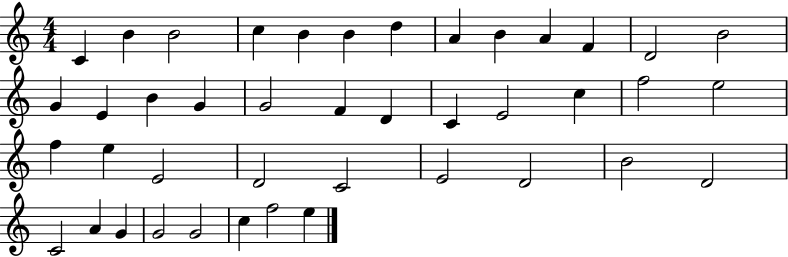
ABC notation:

X:1
T:
M:4/4
L:1/8
K:C
C2 B2 B4 | c2 B2 B2 d2 | A2 B2 A2 F2 | D4 B4 |
G2 E2 B2 G2 | G4 F2 D2 | C2 E4 c2 | f4 e4 |
f2 e2 E4 | D4 C4 | E4 D4 | B4 D4 |
C4 A2 G2 | G4 G4 | c2 f4 e2 |]